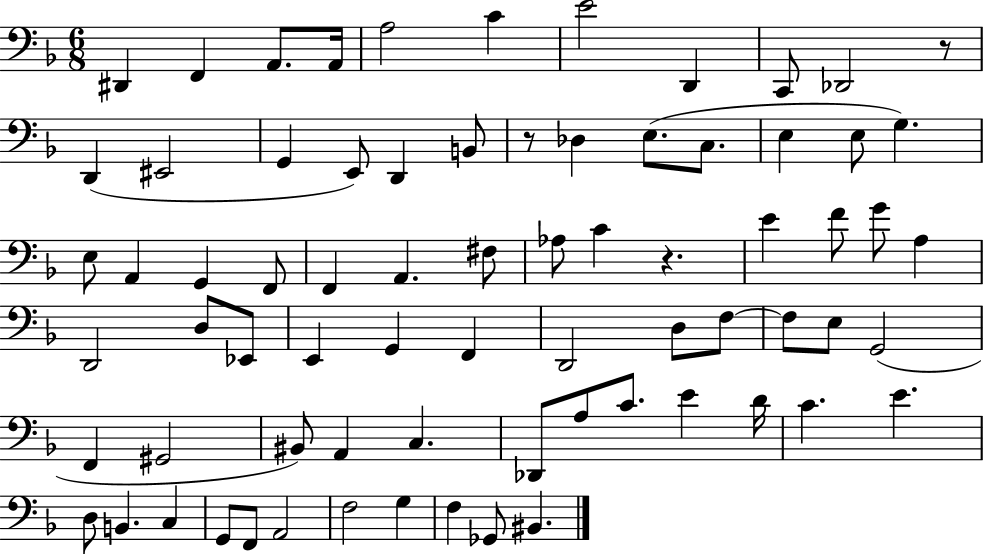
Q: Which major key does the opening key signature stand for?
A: F major